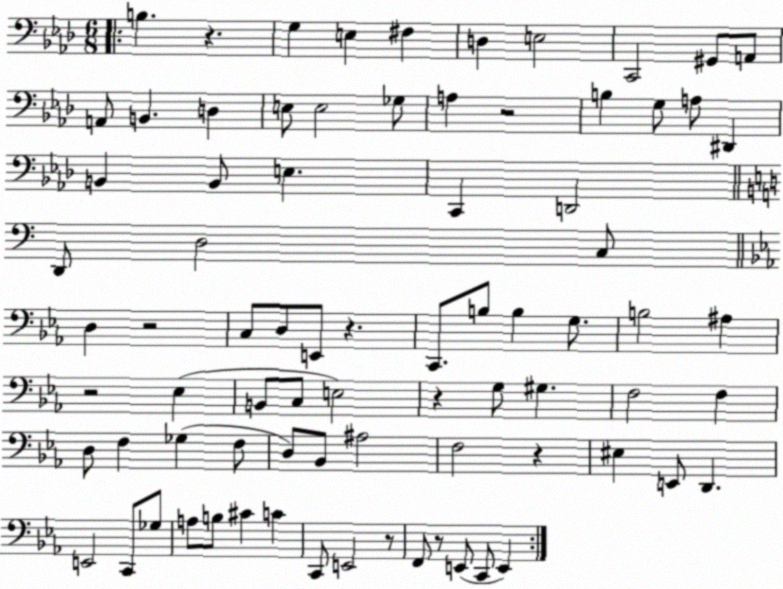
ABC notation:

X:1
T:
M:6/8
L:1/8
K:Ab clef=bass
|: =B,3 z3 | G,2 =E,2 ^F,2 | =D,2 =E,4 | C,,4 ^G,, =A,, |
=A,, =B,,3 =D,2 | =E, =E,4 _G, | =A,2 z4 | =B,2 G, =A, ^D,,2 |
=B,,2 =B,, =E,3 | C,,2 =D,,4 ||
K:C clef=bass
D,, D,4 C, ||
K:Eb clef=bass
D,2 z4 | C, D, =E,, z3 | C,,3/2 =B, =B,2 G,3/2 | =B,4 ^A,2 |
z4 (E,2 | =B,, C, =E,4) | z2 G, ^G,3 | F,4 F,2 |
D, F,2 (_G,2 F, | D,) B,, ^A,4 | F,4 z2 | ^E,2 =E,, D,,3 |
=E,,4 C,, _G, | =A, =B, ^C2 =C2 | C,, =E,,4 z | F,, z (=E,, C,, =E,,2) :|